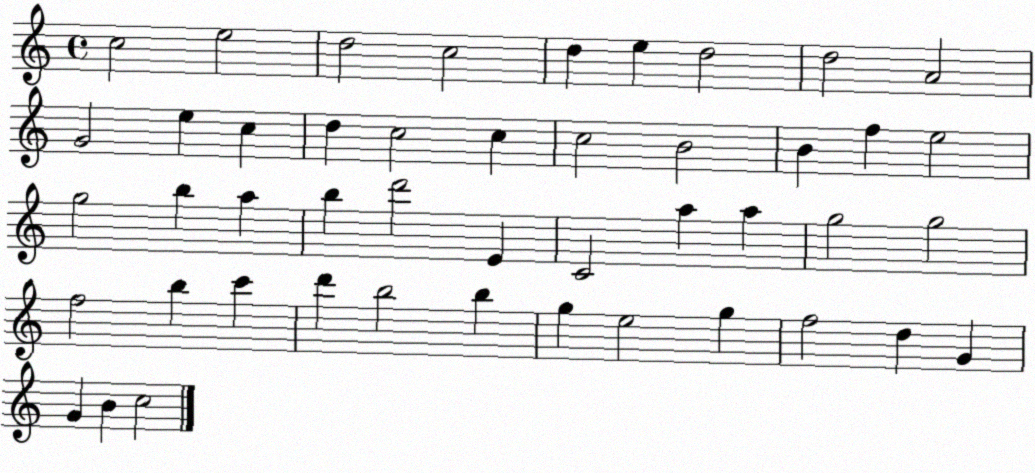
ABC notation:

X:1
T:
M:C
L:1/8
K:C
c4 e4 | d4 c4 | d2 e2 d4 | d4 A4 |
G4 e2 c2 | d2 c4 c2 | c4 B4 | B2 f2 e4 |
g4 b2 a2 | b2 d'4 E2 | C4 a2 a2 | g4 g4 |
f4 b2 c'2 | d'2 b4 b2 | g2 e4 g2 | f4 d2 G2 |
G2 B2 c4 |]